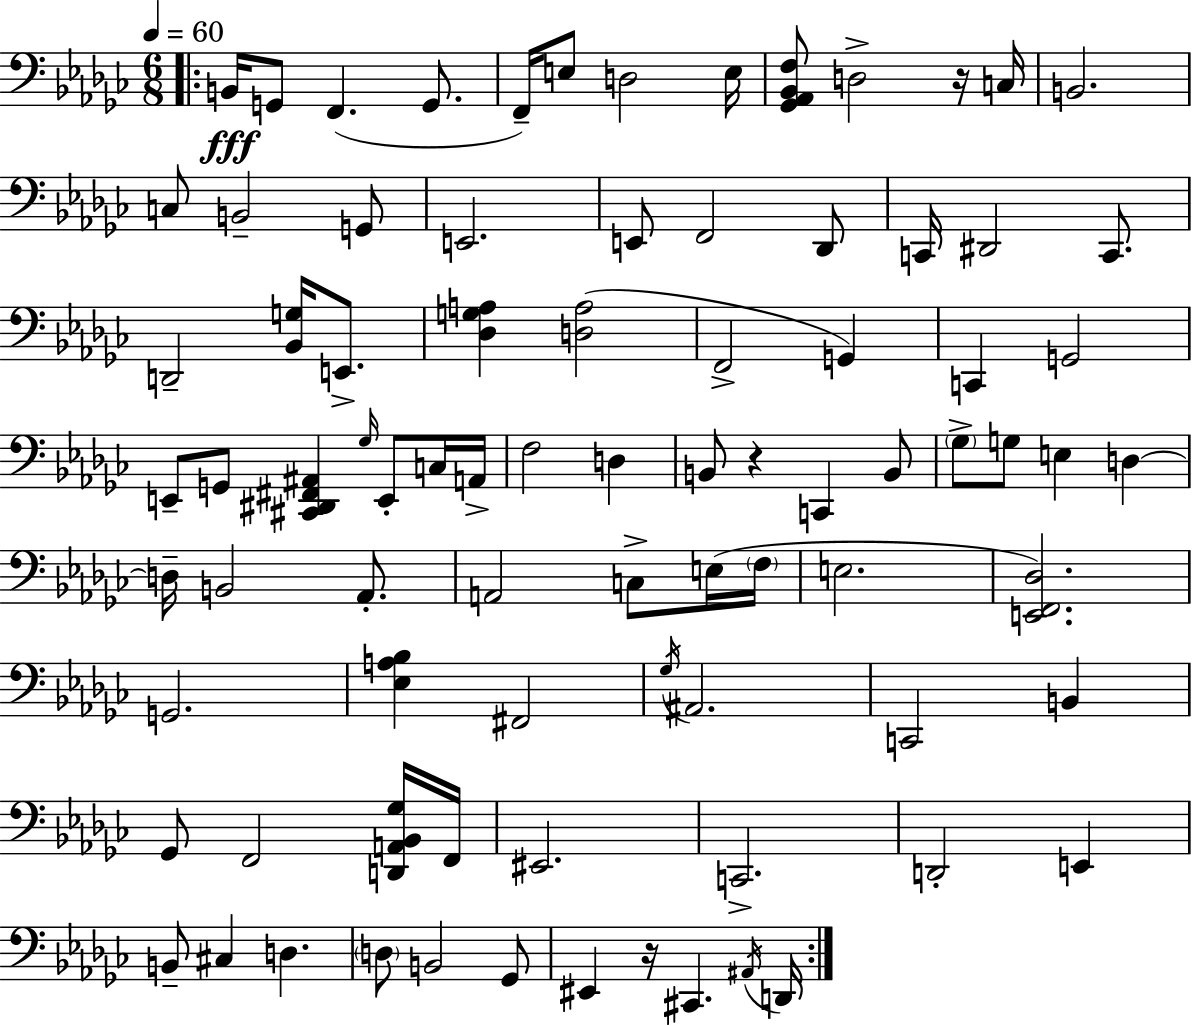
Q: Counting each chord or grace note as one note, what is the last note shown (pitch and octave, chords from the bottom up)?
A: D2